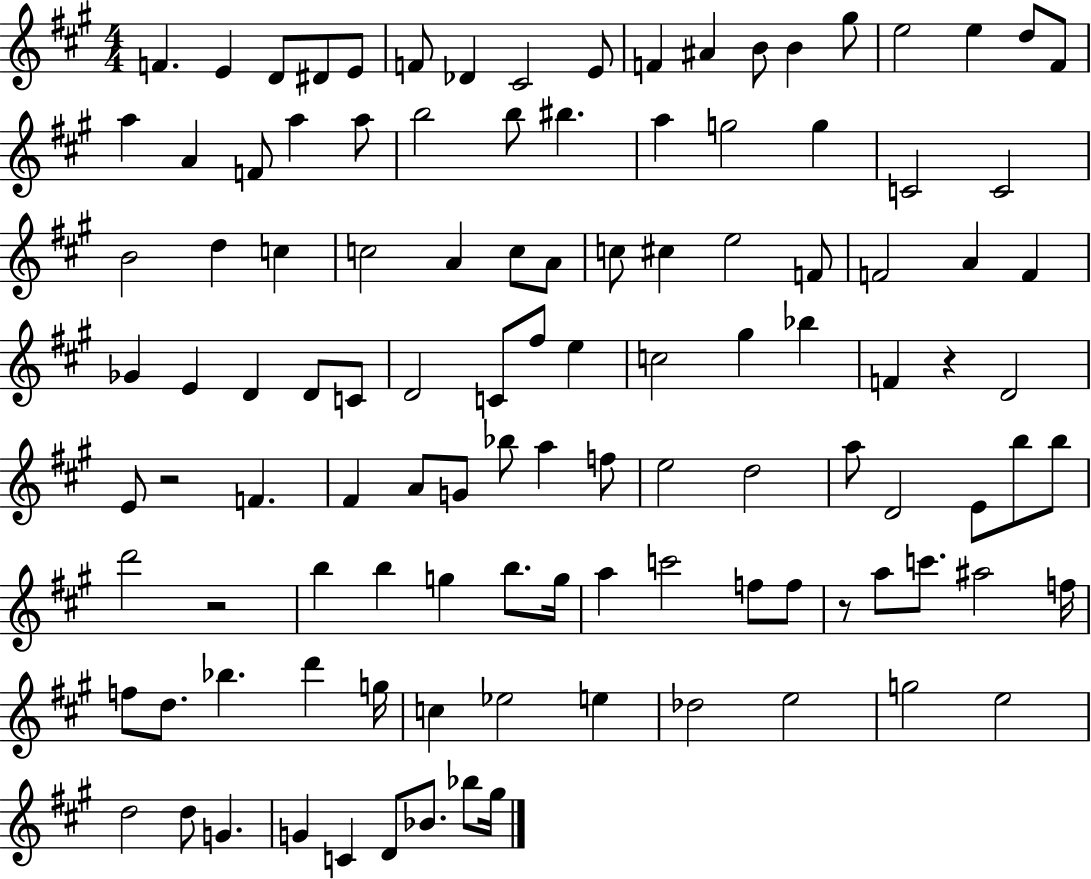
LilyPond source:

{
  \clef treble
  \numericTimeSignature
  \time 4/4
  \key a \major
  f'4. e'4 d'8 dis'8 e'8 | f'8 des'4 cis'2 e'8 | f'4 ais'4 b'8 b'4 gis''8 | e''2 e''4 d''8 fis'8 | \break a''4 a'4 f'8 a''4 a''8 | b''2 b''8 bis''4. | a''4 g''2 g''4 | c'2 c'2 | \break b'2 d''4 c''4 | c''2 a'4 c''8 a'8 | c''8 cis''4 e''2 f'8 | f'2 a'4 f'4 | \break ges'4 e'4 d'4 d'8 c'8 | d'2 c'8 fis''8 e''4 | c''2 gis''4 bes''4 | f'4 r4 d'2 | \break e'8 r2 f'4. | fis'4 a'8 g'8 bes''8 a''4 f''8 | e''2 d''2 | a''8 d'2 e'8 b''8 b''8 | \break d'''2 r2 | b''4 b''4 g''4 b''8. g''16 | a''4 c'''2 f''8 f''8 | r8 a''8 c'''8. ais''2 f''16 | \break f''8 d''8. bes''4. d'''4 g''16 | c''4 ees''2 e''4 | des''2 e''2 | g''2 e''2 | \break d''2 d''8 g'4. | g'4 c'4 d'8 bes'8. bes''8 gis''16 | \bar "|."
}